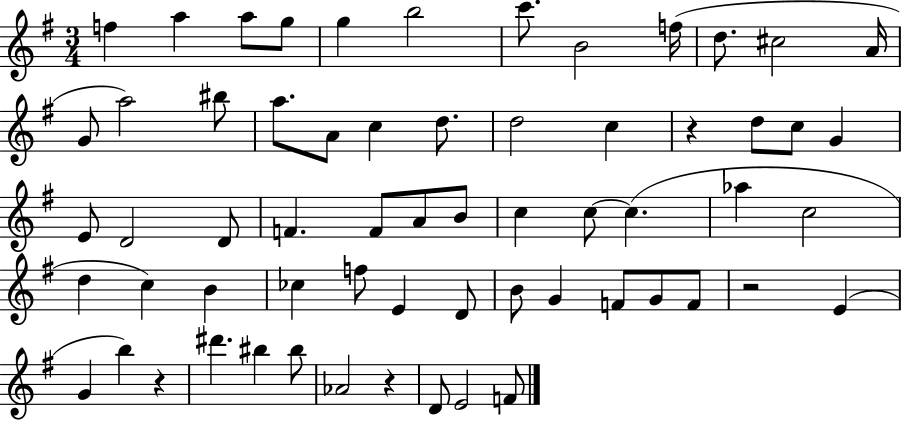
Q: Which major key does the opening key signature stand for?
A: G major